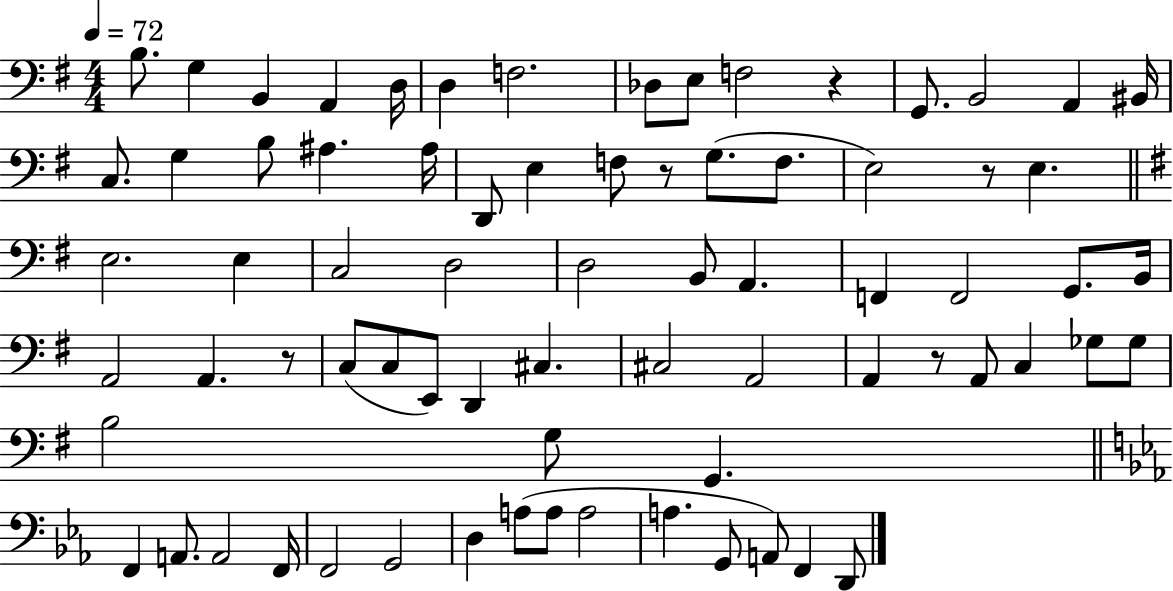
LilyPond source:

{
  \clef bass
  \numericTimeSignature
  \time 4/4
  \key g \major
  \tempo 4 = 72
  b8. g4 b,4 a,4 d16 | d4 f2. | des8 e8 f2 r4 | g,8. b,2 a,4 bis,16 | \break c8. g4 b8 ais4. ais16 | d,8 e4 f8 r8 g8.( f8. | e2) r8 e4. | \bar "||" \break \key g \major e2. e4 | c2 d2 | d2 b,8 a,4. | f,4 f,2 g,8. b,16 | \break a,2 a,4. r8 | c8( c8 e,8) d,4 cis4. | cis2 a,2 | a,4 r8 a,8 c4 ges8 ges8 | \break b2 g8 g,4. | \bar "||" \break \key ees \major f,4 a,8. a,2 f,16 | f,2 g,2 | d4 a8( a8 a2 | a4. g,8 a,8) f,4 d,8 | \break \bar "|."
}